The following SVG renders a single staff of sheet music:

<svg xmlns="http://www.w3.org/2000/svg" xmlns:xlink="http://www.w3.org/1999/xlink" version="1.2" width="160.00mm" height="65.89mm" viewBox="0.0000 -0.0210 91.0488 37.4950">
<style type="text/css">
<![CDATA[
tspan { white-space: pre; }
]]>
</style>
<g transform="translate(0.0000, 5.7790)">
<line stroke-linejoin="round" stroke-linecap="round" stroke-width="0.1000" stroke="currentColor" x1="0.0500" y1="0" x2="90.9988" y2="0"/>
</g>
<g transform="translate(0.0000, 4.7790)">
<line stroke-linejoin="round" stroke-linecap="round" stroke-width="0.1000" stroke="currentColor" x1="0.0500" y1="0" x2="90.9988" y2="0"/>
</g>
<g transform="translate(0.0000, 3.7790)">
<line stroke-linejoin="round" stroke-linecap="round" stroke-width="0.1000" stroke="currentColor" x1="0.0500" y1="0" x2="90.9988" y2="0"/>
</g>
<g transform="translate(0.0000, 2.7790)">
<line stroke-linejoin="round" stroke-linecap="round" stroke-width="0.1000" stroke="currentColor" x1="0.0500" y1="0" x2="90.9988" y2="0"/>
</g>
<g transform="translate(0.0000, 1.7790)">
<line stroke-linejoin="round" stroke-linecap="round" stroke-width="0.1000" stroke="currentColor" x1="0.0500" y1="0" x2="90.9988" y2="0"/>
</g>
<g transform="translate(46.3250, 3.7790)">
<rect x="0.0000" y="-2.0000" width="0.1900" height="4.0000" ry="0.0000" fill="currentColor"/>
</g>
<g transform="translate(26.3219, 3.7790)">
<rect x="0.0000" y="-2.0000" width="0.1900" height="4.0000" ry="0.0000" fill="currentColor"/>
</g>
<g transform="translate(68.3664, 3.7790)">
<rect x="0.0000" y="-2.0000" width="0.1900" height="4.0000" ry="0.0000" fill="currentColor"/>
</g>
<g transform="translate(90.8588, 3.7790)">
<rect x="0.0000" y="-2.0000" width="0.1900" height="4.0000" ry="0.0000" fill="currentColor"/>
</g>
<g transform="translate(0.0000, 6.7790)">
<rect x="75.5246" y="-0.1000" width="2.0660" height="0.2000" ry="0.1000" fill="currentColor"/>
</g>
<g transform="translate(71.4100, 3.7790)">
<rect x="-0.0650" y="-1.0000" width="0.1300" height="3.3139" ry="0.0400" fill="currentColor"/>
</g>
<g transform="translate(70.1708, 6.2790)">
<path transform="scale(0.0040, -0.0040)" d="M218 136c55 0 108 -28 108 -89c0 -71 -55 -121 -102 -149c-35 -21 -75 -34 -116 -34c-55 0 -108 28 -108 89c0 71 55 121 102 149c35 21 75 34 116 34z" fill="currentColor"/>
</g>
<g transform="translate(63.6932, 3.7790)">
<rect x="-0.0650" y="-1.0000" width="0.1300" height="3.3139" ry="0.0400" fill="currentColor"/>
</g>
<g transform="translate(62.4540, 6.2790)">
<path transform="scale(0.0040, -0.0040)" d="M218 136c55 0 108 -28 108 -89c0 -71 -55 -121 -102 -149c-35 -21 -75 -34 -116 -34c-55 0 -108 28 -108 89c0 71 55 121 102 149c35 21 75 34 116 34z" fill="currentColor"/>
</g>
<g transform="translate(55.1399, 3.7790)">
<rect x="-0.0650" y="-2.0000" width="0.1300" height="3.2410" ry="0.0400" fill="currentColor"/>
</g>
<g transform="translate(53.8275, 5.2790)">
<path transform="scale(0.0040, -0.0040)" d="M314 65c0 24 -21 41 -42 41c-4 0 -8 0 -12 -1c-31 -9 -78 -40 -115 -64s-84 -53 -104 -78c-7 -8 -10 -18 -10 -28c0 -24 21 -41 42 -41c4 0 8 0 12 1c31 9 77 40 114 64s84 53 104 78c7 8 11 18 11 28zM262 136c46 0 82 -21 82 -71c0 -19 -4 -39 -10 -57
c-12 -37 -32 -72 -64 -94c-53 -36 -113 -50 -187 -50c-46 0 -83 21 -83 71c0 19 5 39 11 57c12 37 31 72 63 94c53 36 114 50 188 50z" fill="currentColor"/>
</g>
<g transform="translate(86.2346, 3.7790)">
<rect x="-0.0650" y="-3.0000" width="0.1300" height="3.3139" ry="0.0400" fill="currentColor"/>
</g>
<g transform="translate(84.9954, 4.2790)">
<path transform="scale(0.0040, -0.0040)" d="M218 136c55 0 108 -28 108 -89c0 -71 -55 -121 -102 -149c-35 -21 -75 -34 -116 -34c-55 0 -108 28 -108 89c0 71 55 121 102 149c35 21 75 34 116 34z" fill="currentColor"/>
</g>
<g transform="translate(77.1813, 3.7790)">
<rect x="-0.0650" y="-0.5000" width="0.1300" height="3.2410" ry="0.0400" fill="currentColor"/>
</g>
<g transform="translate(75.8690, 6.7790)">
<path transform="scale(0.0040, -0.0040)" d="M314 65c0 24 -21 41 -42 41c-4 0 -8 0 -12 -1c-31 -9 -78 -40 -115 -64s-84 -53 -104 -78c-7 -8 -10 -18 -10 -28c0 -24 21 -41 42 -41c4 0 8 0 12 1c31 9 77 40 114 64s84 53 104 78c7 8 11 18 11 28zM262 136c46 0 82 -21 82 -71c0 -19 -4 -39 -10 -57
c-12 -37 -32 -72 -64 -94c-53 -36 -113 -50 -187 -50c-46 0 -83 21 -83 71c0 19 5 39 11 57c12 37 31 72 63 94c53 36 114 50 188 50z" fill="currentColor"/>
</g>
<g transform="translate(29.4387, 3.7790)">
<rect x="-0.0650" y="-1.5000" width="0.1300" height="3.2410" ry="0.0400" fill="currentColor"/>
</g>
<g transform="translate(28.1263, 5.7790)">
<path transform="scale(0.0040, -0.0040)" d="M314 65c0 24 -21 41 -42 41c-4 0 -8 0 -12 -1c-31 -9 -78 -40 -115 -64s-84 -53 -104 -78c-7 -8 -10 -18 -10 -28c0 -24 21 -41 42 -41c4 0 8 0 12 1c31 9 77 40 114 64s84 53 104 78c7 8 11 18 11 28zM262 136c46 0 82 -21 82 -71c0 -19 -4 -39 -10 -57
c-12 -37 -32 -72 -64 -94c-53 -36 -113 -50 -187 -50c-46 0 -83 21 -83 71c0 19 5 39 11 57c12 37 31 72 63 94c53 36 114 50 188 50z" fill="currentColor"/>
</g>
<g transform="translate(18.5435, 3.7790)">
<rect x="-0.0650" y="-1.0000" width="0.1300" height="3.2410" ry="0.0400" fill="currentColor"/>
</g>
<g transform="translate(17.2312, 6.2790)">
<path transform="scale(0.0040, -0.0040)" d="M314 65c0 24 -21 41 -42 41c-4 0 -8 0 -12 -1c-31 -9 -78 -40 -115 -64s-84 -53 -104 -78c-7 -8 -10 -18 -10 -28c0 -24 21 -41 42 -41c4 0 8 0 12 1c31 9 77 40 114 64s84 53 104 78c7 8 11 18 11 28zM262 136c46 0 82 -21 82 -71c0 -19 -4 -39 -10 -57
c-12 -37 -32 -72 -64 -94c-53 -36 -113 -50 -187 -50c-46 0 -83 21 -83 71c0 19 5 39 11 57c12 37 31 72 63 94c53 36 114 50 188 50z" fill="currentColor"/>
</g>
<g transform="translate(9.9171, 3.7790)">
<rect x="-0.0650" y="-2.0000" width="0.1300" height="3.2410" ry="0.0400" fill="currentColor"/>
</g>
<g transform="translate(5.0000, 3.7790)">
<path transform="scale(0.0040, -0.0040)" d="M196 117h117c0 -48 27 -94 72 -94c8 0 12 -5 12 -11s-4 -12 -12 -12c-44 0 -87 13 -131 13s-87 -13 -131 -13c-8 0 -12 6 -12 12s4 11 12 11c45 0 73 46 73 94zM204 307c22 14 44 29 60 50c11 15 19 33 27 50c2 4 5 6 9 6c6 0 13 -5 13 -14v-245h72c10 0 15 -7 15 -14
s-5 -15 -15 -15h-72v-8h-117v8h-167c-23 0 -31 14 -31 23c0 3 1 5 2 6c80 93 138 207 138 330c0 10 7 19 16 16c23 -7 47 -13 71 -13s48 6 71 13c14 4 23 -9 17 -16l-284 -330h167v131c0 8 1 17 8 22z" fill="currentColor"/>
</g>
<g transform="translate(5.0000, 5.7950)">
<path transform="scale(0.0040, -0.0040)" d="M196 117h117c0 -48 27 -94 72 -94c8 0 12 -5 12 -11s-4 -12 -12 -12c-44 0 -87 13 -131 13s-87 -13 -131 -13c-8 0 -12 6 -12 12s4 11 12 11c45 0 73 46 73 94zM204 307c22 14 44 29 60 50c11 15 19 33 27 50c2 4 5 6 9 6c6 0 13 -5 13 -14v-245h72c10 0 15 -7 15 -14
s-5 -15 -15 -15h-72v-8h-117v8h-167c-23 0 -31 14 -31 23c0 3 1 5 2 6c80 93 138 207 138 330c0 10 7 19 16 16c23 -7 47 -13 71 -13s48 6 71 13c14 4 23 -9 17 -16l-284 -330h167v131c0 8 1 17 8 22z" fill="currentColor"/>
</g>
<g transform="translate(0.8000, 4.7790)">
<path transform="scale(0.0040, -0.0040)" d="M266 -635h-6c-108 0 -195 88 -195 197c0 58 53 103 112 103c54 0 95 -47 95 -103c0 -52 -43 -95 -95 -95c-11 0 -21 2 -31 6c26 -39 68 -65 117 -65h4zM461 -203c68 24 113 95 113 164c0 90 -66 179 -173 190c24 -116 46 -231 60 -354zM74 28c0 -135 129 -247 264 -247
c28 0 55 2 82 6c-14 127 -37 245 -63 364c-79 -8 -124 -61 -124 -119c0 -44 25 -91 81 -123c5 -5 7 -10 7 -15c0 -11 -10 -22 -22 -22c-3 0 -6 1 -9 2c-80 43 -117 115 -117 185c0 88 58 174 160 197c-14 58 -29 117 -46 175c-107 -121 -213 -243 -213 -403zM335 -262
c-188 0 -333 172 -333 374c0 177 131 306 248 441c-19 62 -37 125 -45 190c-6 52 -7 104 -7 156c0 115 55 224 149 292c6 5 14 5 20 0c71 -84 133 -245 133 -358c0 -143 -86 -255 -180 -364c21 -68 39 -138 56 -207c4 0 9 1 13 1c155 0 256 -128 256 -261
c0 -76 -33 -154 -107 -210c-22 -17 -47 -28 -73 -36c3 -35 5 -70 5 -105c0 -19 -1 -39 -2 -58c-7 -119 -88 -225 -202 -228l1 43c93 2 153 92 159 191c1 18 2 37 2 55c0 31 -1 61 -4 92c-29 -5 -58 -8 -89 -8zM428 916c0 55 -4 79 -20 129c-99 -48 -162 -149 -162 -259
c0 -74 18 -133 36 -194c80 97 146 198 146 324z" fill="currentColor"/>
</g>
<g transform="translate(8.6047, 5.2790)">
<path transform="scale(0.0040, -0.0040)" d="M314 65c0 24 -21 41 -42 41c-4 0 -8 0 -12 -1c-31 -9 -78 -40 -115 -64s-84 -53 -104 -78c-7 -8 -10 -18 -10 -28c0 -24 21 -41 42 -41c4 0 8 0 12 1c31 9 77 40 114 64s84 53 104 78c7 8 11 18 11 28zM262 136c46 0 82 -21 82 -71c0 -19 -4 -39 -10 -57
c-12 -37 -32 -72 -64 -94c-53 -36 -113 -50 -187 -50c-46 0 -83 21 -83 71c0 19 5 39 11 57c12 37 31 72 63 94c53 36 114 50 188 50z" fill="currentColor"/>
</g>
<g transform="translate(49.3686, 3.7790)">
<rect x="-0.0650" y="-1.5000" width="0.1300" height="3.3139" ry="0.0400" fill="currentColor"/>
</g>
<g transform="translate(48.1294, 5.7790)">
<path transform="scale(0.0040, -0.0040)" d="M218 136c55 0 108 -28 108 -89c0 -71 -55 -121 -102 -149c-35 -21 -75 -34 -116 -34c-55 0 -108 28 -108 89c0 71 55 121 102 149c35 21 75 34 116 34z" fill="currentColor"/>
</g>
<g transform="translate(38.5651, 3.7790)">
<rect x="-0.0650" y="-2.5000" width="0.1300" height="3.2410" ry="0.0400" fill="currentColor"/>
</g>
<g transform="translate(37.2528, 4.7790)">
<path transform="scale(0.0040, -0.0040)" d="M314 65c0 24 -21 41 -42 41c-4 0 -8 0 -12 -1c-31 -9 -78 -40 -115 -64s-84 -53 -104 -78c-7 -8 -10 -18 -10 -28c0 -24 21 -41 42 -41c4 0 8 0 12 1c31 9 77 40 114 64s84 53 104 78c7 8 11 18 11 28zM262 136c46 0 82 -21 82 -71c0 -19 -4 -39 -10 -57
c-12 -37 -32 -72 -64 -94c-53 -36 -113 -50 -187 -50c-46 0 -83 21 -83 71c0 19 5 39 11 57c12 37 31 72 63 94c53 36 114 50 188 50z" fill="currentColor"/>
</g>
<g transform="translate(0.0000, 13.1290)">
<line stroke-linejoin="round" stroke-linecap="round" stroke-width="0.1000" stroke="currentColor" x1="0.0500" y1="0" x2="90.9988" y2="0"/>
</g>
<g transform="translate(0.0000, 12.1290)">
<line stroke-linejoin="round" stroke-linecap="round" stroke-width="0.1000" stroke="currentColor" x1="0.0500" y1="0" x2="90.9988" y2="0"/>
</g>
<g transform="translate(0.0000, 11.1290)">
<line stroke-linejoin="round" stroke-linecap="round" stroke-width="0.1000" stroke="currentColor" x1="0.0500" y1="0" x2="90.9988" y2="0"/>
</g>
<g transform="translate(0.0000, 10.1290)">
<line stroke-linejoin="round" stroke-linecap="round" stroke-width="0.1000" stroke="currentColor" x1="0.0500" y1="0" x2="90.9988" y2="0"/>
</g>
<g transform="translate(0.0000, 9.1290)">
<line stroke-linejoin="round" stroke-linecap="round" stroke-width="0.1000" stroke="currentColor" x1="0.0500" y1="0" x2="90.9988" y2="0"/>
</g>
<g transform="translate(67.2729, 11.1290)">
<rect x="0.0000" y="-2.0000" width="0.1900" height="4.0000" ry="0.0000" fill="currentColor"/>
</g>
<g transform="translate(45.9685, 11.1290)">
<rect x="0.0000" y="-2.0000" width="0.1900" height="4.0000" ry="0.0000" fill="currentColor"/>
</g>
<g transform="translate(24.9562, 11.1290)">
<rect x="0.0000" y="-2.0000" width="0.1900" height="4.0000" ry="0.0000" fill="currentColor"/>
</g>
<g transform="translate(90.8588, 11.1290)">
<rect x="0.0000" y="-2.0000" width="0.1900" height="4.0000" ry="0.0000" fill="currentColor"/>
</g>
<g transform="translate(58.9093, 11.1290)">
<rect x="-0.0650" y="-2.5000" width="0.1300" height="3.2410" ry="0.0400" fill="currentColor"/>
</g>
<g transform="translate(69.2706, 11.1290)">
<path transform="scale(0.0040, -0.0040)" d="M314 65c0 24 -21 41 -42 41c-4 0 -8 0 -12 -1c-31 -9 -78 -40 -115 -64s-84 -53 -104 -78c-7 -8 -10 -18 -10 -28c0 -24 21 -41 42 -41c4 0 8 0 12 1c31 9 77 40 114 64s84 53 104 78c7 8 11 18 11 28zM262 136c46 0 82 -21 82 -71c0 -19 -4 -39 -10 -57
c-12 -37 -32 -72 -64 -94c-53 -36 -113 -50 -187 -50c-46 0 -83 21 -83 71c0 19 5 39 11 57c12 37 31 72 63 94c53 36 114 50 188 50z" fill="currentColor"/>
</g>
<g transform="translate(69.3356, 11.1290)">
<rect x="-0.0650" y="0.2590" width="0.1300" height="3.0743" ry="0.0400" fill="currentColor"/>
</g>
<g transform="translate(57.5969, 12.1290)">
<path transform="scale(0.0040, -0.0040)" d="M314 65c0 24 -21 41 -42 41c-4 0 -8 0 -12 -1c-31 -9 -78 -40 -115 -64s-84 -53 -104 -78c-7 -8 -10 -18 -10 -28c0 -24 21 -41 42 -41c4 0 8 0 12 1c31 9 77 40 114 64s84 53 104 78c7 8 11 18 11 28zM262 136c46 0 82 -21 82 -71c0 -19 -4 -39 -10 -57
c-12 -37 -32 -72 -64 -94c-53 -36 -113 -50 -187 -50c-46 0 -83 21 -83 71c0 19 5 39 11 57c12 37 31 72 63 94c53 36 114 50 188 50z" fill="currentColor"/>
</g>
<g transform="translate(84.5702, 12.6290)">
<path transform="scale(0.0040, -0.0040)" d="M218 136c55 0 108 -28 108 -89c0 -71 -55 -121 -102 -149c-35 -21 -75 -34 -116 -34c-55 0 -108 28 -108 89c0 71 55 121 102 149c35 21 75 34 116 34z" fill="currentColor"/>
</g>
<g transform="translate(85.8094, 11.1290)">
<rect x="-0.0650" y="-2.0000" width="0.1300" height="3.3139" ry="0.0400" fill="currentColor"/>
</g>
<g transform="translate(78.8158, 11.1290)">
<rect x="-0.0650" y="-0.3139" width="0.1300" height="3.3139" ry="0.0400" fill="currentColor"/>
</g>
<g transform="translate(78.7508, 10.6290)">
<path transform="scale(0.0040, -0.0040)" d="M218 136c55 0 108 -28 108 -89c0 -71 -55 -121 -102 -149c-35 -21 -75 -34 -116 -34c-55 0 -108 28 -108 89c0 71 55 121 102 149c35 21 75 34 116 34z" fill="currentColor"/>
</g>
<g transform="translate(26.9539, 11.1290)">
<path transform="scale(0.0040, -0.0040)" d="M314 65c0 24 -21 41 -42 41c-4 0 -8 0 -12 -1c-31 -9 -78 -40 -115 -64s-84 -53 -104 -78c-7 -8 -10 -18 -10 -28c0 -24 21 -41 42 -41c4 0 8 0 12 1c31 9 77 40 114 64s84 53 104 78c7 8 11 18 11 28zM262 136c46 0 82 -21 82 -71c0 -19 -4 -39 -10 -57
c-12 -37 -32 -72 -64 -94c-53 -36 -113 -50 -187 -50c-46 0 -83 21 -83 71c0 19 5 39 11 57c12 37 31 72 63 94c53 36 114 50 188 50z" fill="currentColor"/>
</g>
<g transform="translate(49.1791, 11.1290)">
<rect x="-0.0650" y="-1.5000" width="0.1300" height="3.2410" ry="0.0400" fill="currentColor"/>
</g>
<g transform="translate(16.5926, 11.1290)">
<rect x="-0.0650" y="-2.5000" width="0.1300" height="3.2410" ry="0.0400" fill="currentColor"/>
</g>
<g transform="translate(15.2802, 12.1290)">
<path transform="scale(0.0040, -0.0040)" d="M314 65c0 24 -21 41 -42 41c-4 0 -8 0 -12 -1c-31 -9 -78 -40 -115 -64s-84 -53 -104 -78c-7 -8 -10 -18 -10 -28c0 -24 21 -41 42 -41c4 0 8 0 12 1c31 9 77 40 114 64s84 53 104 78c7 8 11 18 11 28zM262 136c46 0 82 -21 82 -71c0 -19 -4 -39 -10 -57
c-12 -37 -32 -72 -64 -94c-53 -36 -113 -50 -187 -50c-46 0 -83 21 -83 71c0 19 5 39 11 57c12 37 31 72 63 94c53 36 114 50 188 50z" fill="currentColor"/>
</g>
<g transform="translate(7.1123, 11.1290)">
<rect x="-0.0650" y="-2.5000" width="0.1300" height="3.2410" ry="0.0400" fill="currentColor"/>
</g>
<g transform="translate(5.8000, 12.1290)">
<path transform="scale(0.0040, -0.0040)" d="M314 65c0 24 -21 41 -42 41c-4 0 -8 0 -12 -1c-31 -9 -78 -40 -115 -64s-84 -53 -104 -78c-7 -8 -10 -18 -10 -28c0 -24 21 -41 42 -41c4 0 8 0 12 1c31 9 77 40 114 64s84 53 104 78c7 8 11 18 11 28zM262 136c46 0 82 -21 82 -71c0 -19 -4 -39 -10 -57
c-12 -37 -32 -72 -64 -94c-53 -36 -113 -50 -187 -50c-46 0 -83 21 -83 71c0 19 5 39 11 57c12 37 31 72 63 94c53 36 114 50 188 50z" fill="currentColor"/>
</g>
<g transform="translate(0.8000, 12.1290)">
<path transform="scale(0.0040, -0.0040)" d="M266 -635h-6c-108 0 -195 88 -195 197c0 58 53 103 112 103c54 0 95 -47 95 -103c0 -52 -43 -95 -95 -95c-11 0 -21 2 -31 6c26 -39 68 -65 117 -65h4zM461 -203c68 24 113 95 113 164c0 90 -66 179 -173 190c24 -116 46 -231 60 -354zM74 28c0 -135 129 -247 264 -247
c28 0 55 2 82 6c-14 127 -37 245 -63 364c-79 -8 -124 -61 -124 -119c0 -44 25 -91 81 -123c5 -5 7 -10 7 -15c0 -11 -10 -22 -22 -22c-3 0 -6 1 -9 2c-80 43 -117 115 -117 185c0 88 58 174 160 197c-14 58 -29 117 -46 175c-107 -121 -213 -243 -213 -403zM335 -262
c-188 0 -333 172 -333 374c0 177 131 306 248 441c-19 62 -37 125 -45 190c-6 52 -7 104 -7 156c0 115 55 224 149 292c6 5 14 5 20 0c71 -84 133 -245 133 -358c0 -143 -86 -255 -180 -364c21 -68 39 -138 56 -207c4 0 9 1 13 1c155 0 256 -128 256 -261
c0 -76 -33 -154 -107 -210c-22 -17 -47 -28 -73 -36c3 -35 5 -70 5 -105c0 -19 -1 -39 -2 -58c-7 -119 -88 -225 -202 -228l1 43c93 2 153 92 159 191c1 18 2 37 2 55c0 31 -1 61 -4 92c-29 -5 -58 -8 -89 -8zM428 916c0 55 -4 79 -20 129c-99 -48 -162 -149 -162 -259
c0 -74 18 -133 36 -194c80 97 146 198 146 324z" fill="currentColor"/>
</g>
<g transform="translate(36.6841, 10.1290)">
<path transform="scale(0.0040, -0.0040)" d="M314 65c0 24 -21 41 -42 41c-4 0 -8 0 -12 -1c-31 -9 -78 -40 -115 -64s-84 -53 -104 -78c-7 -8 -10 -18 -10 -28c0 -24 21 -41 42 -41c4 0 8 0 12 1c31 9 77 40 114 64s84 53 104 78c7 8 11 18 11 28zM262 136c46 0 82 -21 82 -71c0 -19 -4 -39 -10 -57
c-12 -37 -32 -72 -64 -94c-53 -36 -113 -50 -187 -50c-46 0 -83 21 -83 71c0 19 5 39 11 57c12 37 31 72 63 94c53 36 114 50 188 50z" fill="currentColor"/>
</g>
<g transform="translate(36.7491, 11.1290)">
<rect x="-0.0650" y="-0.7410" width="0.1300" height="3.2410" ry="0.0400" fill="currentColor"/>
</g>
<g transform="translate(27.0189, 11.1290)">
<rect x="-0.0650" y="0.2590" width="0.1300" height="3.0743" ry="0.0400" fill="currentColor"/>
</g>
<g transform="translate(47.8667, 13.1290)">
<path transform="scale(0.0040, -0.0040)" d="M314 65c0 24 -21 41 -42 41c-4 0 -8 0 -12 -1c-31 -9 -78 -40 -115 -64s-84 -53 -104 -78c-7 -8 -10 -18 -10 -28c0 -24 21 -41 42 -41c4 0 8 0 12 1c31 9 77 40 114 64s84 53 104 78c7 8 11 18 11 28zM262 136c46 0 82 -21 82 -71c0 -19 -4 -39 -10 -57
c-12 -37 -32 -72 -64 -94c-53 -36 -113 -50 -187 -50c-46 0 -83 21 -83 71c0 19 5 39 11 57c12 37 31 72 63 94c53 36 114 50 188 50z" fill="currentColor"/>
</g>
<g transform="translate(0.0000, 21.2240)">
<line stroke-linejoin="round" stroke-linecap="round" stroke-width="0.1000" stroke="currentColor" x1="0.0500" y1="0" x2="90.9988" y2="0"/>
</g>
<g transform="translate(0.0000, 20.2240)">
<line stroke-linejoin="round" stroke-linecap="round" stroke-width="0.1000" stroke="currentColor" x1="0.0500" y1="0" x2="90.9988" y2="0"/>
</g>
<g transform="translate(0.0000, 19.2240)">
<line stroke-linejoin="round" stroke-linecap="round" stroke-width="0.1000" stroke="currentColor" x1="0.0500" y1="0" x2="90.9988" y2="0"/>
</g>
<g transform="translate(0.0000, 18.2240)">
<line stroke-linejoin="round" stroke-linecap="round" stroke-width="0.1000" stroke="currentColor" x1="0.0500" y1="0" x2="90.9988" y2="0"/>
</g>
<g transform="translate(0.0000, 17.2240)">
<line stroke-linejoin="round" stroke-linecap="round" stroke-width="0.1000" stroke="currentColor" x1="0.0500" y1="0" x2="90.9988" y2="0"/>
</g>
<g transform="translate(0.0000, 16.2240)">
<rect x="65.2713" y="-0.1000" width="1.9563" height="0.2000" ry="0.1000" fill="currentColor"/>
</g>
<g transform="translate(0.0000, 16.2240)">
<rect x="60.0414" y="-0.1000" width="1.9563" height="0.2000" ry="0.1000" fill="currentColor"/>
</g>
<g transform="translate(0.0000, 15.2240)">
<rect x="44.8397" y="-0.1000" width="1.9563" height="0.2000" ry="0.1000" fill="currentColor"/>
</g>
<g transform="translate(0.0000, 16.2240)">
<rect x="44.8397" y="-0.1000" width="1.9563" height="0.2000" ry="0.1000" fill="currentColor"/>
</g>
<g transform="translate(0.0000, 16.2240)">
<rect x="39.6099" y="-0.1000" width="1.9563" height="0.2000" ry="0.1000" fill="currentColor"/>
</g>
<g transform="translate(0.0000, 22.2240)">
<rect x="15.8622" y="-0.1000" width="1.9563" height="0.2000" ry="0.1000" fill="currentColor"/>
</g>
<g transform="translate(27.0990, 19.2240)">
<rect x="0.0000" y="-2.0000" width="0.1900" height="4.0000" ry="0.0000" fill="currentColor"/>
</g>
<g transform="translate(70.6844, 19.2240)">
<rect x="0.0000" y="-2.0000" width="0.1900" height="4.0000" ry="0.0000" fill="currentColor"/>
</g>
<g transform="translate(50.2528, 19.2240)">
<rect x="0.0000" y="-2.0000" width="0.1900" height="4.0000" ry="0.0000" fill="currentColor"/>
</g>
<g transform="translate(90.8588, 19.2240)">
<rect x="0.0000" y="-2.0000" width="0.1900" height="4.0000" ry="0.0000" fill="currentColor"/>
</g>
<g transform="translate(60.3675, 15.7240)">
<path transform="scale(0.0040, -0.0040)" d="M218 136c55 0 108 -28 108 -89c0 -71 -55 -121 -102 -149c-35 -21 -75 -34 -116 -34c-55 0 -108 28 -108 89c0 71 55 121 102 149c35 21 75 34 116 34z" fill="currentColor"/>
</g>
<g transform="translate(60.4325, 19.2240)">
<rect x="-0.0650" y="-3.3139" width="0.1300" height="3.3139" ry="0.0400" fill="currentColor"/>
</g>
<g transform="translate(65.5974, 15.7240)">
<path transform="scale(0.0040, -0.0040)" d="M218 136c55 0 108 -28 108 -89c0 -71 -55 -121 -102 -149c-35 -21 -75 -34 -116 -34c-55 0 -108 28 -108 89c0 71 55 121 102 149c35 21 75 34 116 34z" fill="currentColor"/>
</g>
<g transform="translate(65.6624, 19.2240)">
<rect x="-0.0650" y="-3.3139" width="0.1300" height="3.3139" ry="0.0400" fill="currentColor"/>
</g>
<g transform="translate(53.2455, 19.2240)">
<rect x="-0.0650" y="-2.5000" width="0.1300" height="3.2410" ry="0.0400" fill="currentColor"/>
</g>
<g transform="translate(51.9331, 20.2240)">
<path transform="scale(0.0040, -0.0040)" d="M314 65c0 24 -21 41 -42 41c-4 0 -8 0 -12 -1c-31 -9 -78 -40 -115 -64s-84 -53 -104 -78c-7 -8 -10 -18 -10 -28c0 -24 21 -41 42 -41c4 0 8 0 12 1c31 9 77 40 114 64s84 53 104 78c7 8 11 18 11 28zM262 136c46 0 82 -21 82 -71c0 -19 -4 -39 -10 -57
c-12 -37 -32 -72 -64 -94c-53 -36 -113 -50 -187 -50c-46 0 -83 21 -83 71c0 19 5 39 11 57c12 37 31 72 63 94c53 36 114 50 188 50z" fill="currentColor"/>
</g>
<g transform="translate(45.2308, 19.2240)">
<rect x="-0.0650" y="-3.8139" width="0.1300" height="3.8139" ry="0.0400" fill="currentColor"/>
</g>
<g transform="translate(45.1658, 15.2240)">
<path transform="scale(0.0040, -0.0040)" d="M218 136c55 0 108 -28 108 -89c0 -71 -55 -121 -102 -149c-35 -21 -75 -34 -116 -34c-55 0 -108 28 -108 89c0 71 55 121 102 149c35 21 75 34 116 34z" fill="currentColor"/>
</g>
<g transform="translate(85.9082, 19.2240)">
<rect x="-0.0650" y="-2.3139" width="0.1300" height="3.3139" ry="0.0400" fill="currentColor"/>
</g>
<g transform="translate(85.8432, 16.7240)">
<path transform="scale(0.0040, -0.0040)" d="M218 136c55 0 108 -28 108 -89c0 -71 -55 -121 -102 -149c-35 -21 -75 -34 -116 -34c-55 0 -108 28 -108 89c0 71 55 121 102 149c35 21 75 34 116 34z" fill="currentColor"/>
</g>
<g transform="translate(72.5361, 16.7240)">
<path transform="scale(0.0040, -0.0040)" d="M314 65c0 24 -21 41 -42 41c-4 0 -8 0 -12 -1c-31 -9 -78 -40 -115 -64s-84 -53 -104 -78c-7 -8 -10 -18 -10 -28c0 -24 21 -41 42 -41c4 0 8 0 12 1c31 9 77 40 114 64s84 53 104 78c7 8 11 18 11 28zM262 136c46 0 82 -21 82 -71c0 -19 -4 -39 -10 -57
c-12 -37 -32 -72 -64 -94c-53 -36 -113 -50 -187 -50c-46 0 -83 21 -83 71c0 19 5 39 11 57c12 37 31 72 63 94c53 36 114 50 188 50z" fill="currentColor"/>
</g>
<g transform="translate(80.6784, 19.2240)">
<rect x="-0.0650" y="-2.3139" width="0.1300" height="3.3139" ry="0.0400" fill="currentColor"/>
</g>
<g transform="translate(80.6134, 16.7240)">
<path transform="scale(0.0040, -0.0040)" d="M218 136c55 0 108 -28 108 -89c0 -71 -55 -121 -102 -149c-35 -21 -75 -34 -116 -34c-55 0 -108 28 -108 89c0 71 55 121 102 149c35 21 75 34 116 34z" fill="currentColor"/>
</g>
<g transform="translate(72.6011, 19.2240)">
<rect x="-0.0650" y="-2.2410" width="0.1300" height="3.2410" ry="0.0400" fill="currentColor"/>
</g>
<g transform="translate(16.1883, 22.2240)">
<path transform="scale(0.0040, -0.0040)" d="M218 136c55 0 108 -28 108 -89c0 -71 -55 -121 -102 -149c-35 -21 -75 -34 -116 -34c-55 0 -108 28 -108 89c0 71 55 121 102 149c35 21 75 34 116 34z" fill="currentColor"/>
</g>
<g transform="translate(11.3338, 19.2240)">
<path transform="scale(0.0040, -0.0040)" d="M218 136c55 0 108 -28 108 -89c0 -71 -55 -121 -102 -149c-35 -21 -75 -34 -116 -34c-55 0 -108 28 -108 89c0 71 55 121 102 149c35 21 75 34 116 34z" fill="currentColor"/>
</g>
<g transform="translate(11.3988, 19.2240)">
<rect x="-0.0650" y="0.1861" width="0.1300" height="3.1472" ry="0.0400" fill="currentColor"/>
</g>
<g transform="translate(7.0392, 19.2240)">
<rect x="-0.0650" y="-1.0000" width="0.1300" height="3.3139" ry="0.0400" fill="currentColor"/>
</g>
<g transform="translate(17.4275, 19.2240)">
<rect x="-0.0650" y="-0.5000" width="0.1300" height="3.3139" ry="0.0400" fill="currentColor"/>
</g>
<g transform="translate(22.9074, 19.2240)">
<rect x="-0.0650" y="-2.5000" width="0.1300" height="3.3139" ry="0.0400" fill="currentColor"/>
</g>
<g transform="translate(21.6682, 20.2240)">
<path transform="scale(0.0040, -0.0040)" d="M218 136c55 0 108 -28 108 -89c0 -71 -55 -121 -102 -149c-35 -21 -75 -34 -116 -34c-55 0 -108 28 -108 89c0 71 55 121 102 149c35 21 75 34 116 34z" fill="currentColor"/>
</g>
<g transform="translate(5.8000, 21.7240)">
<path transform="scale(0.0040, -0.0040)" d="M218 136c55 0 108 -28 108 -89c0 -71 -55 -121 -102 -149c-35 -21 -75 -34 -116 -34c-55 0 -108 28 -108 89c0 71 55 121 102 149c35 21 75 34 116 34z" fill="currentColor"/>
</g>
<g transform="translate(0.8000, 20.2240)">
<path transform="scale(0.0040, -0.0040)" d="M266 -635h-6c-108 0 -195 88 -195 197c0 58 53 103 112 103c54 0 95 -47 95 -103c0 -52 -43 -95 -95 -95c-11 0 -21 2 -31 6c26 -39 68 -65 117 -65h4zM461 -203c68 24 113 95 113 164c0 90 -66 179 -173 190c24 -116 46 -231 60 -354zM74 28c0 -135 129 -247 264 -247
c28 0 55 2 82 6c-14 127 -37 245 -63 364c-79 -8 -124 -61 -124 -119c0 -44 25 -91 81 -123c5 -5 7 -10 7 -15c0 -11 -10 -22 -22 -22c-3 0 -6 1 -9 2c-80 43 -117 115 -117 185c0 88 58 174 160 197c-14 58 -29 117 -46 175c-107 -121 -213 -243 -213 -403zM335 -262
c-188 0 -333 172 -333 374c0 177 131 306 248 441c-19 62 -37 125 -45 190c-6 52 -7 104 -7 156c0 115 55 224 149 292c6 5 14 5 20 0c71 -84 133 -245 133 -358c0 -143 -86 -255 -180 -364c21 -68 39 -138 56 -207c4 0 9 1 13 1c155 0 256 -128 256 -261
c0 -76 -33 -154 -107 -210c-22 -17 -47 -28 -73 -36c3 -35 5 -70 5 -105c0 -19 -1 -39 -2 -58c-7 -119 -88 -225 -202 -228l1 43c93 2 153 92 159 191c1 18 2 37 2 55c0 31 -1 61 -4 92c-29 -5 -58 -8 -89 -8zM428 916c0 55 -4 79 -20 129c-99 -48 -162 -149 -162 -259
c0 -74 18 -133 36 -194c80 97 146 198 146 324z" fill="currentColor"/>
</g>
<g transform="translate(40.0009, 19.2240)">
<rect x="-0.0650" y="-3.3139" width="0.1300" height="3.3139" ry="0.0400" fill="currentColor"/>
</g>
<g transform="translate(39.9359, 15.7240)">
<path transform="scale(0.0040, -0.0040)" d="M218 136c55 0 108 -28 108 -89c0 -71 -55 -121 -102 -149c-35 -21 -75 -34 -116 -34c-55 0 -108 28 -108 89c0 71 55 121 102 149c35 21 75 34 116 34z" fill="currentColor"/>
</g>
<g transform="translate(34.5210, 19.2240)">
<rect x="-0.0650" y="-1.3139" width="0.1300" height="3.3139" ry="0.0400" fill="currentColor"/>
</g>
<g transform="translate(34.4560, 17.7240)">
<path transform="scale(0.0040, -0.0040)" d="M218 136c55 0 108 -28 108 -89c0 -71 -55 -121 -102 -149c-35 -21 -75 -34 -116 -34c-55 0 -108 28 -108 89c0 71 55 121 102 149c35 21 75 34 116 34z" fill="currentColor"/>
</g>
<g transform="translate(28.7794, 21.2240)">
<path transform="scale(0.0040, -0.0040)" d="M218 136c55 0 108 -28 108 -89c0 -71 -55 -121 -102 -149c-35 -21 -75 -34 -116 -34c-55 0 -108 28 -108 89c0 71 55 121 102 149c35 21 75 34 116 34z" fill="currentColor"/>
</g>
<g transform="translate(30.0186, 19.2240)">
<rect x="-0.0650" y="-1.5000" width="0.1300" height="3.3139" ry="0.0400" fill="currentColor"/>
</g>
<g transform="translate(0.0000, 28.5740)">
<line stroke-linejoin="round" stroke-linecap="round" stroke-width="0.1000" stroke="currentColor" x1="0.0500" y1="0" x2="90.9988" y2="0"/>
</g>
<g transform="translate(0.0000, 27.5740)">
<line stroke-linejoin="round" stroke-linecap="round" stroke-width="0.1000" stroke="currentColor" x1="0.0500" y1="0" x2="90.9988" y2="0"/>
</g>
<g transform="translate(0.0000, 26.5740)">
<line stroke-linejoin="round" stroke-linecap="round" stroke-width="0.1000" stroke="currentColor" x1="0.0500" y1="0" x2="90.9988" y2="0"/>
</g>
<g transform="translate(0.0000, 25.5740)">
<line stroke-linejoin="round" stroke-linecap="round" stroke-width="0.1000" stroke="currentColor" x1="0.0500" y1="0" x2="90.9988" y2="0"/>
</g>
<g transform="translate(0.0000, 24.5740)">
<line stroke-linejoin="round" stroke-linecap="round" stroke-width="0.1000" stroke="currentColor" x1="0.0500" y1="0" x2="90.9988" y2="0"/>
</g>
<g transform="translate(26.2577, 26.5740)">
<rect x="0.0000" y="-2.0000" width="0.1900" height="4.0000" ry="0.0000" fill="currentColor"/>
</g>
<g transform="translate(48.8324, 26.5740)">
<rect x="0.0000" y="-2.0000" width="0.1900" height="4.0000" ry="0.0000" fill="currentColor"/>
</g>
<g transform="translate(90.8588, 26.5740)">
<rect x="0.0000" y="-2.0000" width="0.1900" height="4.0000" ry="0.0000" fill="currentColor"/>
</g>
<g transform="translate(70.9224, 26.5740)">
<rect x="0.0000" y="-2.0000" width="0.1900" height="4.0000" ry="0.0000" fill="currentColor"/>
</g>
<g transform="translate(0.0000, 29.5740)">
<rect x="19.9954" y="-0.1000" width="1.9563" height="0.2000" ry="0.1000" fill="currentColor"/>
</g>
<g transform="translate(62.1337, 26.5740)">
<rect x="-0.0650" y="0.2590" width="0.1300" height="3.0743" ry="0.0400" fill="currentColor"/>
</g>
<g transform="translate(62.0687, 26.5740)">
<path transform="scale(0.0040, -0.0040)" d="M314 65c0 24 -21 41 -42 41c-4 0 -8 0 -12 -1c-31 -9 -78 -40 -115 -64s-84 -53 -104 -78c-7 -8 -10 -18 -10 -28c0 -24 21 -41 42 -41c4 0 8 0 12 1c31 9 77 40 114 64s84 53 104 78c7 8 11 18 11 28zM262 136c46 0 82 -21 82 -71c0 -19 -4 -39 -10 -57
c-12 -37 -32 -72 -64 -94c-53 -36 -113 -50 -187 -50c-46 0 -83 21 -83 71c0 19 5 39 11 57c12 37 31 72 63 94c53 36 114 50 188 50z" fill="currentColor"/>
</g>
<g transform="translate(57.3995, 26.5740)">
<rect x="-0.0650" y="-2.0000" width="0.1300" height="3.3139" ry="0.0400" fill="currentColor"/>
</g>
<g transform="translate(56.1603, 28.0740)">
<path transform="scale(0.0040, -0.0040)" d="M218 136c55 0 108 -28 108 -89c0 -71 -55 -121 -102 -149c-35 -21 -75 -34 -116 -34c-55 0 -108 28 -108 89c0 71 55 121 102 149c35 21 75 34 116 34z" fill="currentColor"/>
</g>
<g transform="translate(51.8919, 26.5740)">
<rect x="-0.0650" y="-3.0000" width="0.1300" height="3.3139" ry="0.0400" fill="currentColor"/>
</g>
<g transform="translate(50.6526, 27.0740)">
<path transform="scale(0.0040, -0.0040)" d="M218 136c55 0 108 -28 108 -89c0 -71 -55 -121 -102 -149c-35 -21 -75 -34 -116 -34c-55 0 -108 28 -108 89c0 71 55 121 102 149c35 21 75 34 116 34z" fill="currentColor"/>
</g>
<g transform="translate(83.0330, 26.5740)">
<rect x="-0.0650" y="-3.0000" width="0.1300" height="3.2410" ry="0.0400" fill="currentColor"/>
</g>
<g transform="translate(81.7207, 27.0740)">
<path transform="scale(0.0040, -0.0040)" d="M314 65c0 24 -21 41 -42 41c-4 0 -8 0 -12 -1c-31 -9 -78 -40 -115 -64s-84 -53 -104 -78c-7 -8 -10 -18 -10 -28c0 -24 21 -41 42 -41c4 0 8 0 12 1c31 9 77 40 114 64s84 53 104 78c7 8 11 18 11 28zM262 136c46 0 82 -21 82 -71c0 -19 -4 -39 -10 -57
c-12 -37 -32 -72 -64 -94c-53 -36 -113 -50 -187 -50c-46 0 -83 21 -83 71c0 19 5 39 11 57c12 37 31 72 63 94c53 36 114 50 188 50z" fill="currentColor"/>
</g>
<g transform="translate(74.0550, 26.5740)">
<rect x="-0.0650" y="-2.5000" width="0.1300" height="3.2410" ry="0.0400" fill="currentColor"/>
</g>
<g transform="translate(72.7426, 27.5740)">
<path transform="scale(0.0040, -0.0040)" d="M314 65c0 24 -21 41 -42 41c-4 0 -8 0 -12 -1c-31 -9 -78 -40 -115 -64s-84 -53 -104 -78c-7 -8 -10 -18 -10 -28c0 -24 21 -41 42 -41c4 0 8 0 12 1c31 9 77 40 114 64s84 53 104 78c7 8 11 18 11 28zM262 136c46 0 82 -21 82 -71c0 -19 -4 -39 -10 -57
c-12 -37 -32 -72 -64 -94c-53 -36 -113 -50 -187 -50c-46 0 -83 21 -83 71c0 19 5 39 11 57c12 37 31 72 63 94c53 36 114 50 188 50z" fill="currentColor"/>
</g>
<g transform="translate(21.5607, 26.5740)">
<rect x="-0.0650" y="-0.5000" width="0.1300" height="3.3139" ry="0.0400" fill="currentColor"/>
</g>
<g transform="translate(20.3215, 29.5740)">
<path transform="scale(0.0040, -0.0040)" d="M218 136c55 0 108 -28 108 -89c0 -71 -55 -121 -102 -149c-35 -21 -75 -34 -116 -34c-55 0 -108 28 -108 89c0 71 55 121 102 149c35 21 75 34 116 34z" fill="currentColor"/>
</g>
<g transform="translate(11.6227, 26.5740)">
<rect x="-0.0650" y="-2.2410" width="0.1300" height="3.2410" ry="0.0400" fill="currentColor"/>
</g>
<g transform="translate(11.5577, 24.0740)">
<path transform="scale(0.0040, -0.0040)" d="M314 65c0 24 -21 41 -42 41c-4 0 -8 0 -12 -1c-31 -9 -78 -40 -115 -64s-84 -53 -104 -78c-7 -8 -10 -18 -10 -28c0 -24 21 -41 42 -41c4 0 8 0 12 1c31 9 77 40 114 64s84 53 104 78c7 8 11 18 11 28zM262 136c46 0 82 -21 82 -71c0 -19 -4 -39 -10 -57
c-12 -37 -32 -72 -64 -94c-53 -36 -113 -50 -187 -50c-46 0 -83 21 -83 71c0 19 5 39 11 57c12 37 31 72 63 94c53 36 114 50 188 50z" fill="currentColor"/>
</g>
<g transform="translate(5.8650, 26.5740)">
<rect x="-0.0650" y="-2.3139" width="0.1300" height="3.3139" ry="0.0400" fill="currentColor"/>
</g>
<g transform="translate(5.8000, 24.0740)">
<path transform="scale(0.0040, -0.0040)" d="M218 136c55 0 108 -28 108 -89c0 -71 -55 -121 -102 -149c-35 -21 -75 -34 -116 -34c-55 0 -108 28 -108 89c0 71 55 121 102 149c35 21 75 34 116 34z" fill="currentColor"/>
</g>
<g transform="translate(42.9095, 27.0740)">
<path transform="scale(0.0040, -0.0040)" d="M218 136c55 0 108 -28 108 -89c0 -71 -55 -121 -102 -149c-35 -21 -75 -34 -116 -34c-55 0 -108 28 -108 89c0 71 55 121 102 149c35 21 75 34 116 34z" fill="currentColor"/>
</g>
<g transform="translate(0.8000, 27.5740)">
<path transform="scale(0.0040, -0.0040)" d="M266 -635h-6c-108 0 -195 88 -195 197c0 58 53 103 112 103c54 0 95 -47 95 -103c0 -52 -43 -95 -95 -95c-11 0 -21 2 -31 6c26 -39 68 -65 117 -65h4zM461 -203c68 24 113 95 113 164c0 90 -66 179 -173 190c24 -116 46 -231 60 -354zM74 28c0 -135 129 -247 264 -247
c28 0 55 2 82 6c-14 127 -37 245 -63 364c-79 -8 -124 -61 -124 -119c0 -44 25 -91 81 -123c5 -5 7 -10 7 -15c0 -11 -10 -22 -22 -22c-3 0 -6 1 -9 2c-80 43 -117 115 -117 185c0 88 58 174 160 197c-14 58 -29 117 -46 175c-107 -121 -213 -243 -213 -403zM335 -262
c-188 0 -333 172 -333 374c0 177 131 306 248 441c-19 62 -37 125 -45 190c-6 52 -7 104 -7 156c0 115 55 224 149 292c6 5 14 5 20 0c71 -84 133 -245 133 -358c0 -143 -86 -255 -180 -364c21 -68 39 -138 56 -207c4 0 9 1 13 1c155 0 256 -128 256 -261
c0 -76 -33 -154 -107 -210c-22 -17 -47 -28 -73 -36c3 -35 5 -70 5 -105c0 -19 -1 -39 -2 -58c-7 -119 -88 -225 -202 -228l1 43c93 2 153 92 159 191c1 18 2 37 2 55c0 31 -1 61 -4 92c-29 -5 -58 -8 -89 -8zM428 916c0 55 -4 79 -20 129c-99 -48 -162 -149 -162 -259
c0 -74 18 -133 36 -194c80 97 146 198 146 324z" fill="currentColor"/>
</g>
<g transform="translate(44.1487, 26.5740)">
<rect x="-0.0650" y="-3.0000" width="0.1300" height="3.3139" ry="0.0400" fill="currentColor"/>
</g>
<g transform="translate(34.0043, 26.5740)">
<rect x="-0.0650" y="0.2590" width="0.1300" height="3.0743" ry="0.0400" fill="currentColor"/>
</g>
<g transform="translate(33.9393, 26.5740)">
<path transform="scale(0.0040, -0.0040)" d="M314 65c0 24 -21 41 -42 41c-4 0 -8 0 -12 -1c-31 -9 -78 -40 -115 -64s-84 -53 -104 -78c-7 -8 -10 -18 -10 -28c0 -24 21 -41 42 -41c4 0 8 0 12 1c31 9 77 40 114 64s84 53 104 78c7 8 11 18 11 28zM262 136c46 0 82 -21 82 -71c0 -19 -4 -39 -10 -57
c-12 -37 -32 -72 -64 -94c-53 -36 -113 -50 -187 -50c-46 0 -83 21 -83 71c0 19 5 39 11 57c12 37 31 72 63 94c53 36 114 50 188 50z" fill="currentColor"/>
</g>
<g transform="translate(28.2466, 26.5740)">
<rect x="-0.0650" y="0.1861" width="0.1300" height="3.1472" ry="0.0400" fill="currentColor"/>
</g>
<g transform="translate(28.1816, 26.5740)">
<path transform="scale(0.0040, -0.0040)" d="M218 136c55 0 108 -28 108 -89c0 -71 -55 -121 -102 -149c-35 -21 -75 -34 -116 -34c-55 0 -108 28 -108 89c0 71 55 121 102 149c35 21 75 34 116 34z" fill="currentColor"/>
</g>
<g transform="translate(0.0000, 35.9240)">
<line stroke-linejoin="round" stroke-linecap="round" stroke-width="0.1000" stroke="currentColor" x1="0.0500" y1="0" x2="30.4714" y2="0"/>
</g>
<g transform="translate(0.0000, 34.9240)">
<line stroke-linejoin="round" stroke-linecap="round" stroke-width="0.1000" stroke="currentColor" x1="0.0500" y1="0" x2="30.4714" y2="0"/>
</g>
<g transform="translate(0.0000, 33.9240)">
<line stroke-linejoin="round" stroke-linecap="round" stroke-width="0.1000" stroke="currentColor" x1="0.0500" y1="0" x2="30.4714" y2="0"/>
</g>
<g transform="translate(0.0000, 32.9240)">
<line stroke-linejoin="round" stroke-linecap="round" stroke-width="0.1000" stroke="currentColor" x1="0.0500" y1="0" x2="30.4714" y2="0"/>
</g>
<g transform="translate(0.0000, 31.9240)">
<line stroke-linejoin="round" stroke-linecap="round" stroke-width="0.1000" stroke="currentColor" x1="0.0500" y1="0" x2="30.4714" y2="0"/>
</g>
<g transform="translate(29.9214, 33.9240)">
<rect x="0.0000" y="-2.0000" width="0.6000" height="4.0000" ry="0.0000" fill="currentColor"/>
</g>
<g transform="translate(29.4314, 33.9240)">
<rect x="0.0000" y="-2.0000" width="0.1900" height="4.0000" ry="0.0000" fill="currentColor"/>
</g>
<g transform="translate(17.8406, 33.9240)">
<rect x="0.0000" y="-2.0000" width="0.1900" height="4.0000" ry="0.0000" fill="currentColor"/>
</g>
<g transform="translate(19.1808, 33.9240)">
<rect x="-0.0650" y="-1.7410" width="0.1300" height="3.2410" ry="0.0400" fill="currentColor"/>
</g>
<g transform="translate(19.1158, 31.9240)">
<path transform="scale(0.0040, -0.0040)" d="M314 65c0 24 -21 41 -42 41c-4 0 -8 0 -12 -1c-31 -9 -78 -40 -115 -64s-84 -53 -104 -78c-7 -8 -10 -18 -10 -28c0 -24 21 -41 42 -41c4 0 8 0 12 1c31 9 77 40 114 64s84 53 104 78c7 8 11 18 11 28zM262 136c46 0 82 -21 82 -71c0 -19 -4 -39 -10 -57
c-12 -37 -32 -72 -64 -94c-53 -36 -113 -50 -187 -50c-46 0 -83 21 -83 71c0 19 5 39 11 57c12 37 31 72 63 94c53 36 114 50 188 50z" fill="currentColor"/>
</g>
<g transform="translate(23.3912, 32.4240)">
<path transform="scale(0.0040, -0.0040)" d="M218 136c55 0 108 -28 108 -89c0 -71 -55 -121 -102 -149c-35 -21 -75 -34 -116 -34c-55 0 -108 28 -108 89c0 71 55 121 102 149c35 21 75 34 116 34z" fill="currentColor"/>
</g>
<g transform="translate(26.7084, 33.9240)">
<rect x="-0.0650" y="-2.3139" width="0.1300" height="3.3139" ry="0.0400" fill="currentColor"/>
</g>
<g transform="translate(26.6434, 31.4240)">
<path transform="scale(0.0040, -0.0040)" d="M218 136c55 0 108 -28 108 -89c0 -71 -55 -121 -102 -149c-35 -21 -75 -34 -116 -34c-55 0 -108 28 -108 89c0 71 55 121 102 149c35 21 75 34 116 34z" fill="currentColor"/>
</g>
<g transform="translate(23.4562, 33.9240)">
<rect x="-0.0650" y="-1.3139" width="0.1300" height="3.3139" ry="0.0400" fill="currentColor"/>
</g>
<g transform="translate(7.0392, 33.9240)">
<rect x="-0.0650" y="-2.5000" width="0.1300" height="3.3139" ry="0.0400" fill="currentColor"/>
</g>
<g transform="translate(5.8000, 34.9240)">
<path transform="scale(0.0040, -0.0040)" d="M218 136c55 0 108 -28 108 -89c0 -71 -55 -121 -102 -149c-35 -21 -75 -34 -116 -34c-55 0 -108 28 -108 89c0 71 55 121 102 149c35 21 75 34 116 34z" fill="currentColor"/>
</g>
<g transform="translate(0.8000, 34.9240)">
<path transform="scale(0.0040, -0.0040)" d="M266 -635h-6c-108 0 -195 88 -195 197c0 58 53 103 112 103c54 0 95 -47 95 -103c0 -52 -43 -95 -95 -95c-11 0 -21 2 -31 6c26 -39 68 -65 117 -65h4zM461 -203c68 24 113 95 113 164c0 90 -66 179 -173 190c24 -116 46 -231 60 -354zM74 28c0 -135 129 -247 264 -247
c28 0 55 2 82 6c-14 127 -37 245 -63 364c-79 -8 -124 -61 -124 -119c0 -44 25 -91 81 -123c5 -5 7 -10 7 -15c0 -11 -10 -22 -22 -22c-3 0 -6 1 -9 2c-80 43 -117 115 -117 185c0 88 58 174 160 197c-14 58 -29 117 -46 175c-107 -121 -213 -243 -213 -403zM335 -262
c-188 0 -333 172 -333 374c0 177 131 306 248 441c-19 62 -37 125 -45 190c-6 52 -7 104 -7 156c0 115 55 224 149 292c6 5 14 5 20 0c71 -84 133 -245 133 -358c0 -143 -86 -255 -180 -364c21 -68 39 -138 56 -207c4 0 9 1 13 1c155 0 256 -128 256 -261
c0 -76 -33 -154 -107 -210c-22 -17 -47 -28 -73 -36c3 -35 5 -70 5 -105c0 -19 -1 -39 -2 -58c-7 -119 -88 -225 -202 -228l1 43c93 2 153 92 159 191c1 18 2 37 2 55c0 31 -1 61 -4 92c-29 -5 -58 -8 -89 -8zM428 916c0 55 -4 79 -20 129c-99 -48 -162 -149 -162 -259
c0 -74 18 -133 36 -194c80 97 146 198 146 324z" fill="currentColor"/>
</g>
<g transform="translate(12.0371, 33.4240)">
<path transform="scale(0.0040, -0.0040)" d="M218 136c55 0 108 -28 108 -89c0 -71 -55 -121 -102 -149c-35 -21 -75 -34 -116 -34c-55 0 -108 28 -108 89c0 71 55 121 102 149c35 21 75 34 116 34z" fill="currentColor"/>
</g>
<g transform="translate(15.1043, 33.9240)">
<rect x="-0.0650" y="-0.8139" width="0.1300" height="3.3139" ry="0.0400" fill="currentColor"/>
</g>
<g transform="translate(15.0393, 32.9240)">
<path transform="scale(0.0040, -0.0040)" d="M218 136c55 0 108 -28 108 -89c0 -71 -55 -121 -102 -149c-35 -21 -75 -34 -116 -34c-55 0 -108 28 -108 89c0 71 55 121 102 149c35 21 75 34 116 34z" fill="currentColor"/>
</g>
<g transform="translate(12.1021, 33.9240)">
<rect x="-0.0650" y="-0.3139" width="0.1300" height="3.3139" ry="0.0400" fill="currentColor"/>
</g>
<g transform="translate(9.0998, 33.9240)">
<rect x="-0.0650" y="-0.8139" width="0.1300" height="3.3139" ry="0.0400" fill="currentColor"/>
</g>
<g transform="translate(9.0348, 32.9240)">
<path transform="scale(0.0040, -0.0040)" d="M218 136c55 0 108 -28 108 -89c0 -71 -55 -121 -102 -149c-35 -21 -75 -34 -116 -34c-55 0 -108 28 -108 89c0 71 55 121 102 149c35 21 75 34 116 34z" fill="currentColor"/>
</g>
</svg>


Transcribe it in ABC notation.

X:1
T:
M:4/4
L:1/8
K:C
F4 D4 | E4 G4 | E2 F4 D2 | D2 C4 A2 |
G4 G4 | B4 d4 | E4 G4 | B4 c2 F2 |
D2 B2 C2 G2 | E2 e2 b2 c'2 | G4 b2 b2 | g4 g2 g2 |
g2 g4 C2 | B2 B4 A2 | A2 F2 B4 | G4 A4 |
G2 d2 c2 d2 | f4 e2 g2 |]